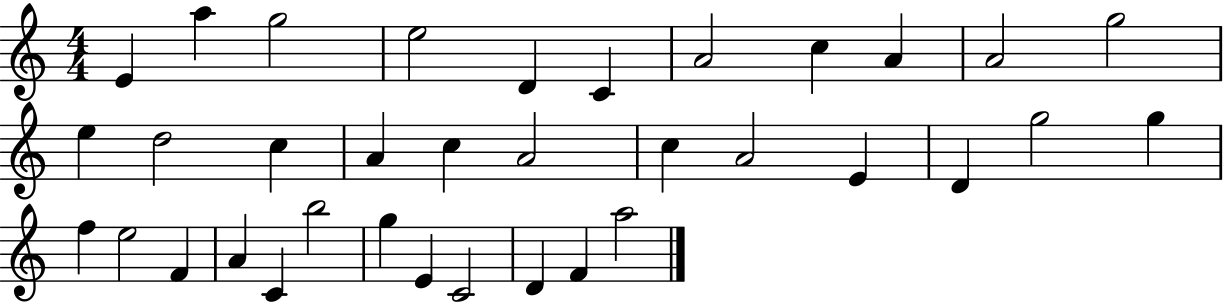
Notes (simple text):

E4/q A5/q G5/h E5/h D4/q C4/q A4/h C5/q A4/q A4/h G5/h E5/q D5/h C5/q A4/q C5/q A4/h C5/q A4/h E4/q D4/q G5/h G5/q F5/q E5/h F4/q A4/q C4/q B5/h G5/q E4/q C4/h D4/q F4/q A5/h